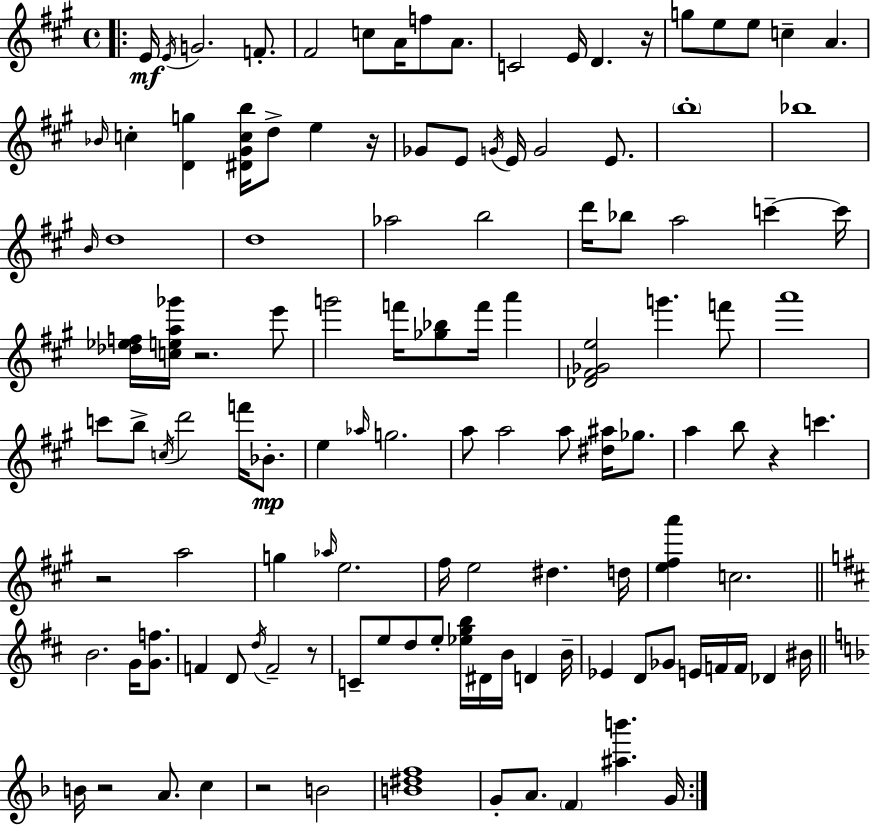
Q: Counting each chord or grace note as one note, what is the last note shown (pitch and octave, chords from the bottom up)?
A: G4